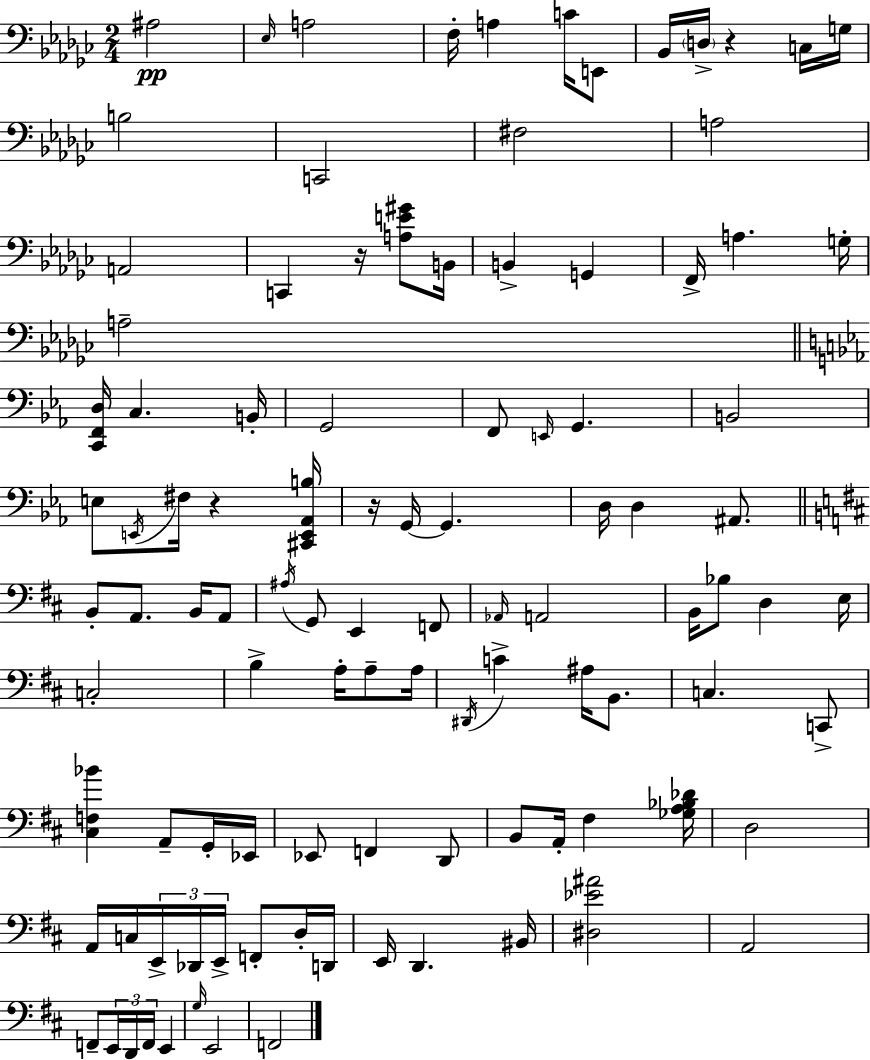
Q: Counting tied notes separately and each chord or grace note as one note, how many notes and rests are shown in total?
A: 104